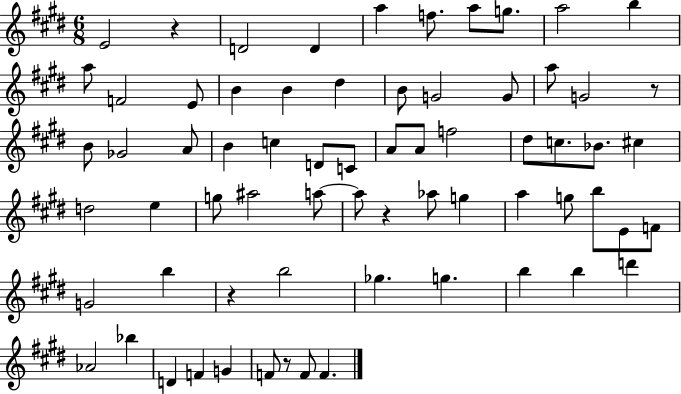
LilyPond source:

{
  \clef treble
  \numericTimeSignature
  \time 6/8
  \key e \major
  e'2 r4 | d'2 d'4 | a''4 f''8. a''8 g''8. | a''2 b''4 | \break a''8 f'2 e'8 | b'4 b'4 dis''4 | b'8 g'2 g'8 | a''8 g'2 r8 | \break b'8 ges'2 a'8 | b'4 c''4 d'8 c'8 | a'8 a'8 f''2 | dis''8 c''8. bes'8. cis''4 | \break d''2 e''4 | g''8 ais''2 a''8~ | a''8 r4 aes''8 g''4 | a''4 g''8 b''8 e'8 f'8 | \break g'2 b''4 | r4 b''2 | ges''4. g''4. | b''4 b''4 d'''4 | \break aes'2 bes''4 | d'4 f'4 g'4 | f'8 r8 f'8 f'4. | \bar "|."
}